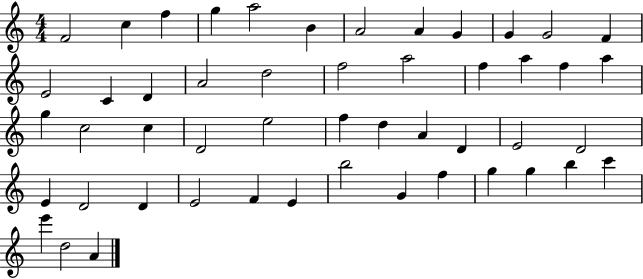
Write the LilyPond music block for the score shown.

{
  \clef treble
  \numericTimeSignature
  \time 4/4
  \key c \major
  f'2 c''4 f''4 | g''4 a''2 b'4 | a'2 a'4 g'4 | g'4 g'2 f'4 | \break e'2 c'4 d'4 | a'2 d''2 | f''2 a''2 | f''4 a''4 f''4 a''4 | \break g''4 c''2 c''4 | d'2 e''2 | f''4 d''4 a'4 d'4 | e'2 d'2 | \break e'4 d'2 d'4 | e'2 f'4 e'4 | b''2 g'4 f''4 | g''4 g''4 b''4 c'''4 | \break e'''4 d''2 a'4 | \bar "|."
}